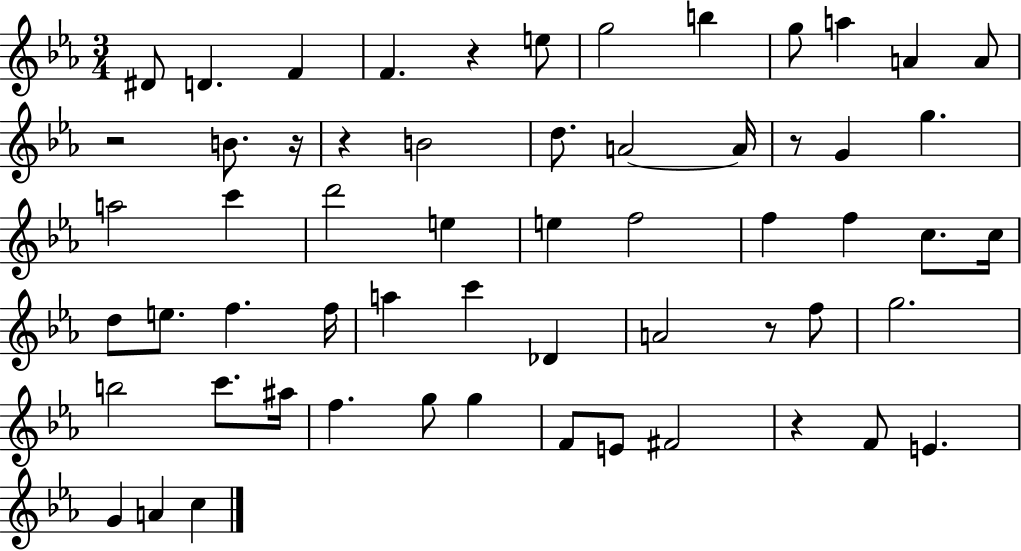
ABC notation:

X:1
T:
M:3/4
L:1/8
K:Eb
^D =D3 F2 | F3 z2 =e | g4 =b2 | g =a2 =A2 =A |
z4 =B3/2 z/2 | z2 =B4 | d3/2 =A4- =A/2 | z G2 g3 |
=a4 c'2 | d'4 =e2 | =e2 f4 | f2 f2 c3/2 c/2 |
d =e3/2 f3 f/2 | =a2 c'2 _D2 | =A4 z f | g6 |
=b4 c'3/2 ^a/2 | f3 g g2 | F =E ^F4 | z2 F =E3 |
G2 =A2 c2 |]